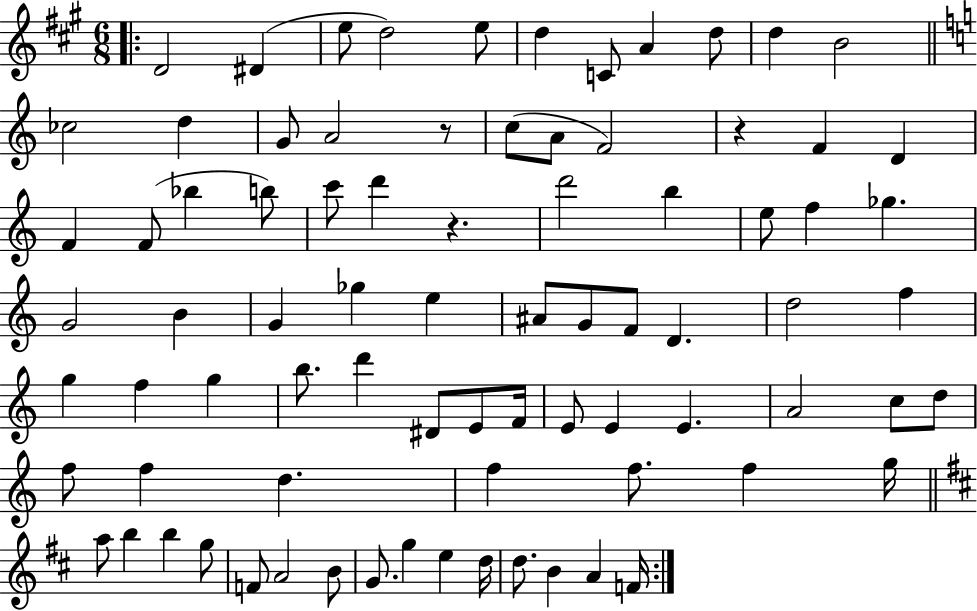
D4/h D#4/q E5/e D5/h E5/e D5/q C4/e A4/q D5/e D5/q B4/h Cb5/h D5/q G4/e A4/h R/e C5/e A4/e F4/h R/q F4/q D4/q F4/q F4/e Bb5/q B5/e C6/e D6/q R/q. D6/h B5/q E5/e F5/q Gb5/q. G4/h B4/q G4/q Gb5/q E5/q A#4/e G4/e F4/e D4/q. D5/h F5/q G5/q F5/q G5/q B5/e. D6/q D#4/e E4/e F4/s E4/e E4/q E4/q. A4/h C5/e D5/e F5/e F5/q D5/q. F5/q F5/e. F5/q G5/s A5/e B5/q B5/q G5/e F4/e A4/h B4/e G4/e. G5/q E5/q D5/s D5/e. B4/q A4/q F4/s